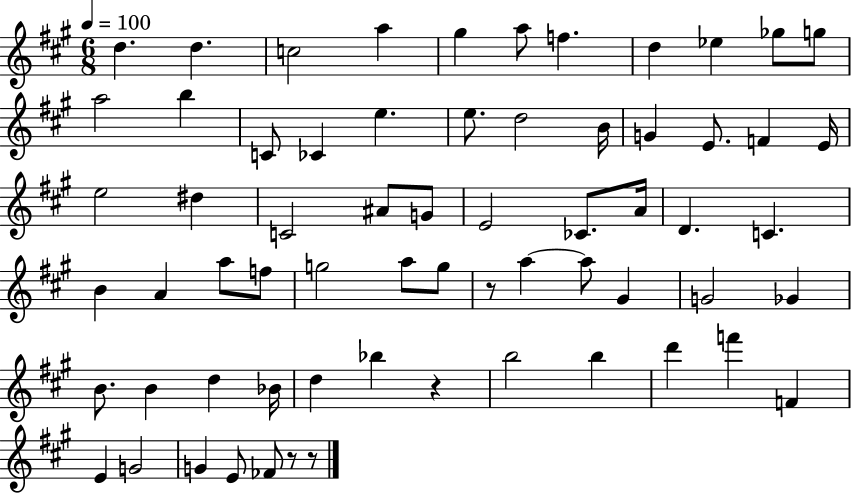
{
  \clef treble
  \numericTimeSignature
  \time 6/8
  \key a \major
  \tempo 4 = 100
  d''4. d''4. | c''2 a''4 | gis''4 a''8 f''4. | d''4 ees''4 ges''8 g''8 | \break a''2 b''4 | c'8 ces'4 e''4. | e''8. d''2 b'16 | g'4 e'8. f'4 e'16 | \break e''2 dis''4 | c'2 ais'8 g'8 | e'2 ces'8. a'16 | d'4. c'4. | \break b'4 a'4 a''8 f''8 | g''2 a''8 g''8 | r8 a''4~ a''8 gis'4 | g'2 ges'4 | \break b'8. b'4 d''4 bes'16 | d''4 bes''4 r4 | b''2 b''4 | d'''4 f'''4 f'4 | \break e'4 g'2 | g'4 e'8 fes'8 r8 r8 | \bar "|."
}